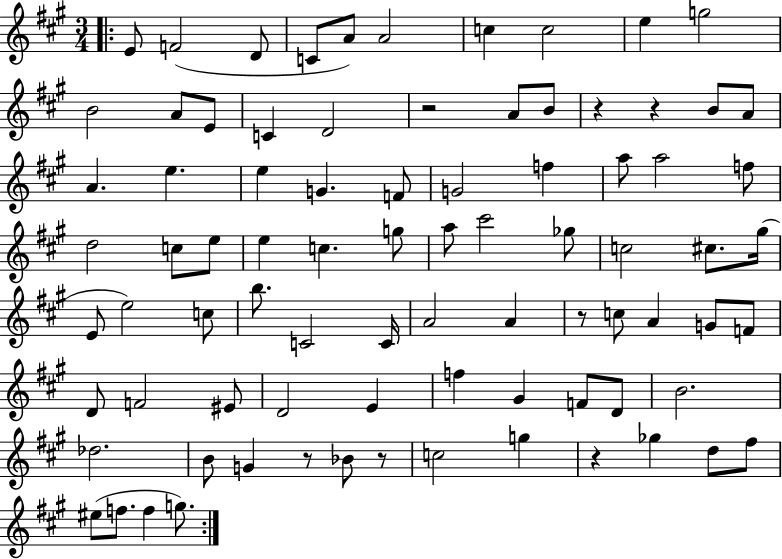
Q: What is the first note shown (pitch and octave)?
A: E4